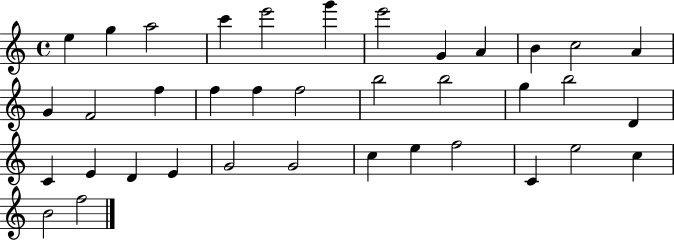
E5/q G5/q A5/h C6/q E6/h G6/q E6/h G4/q A4/q B4/q C5/h A4/q G4/q F4/h F5/q F5/q F5/q F5/h B5/h B5/h G5/q B5/h D4/q C4/q E4/q D4/q E4/q G4/h G4/h C5/q E5/q F5/h C4/q E5/h C5/q B4/h F5/h